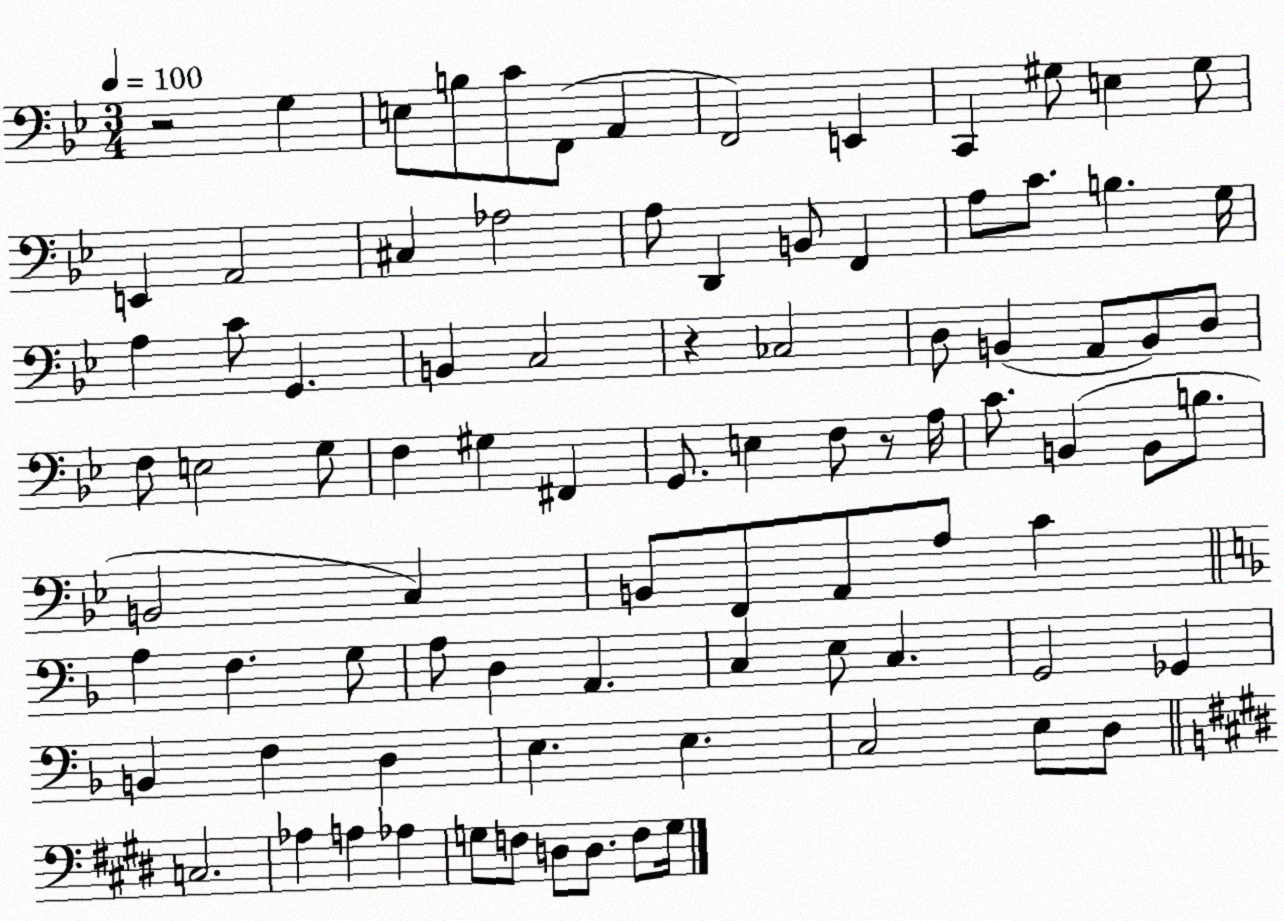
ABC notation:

X:1
T:
M:3/4
L:1/8
Q:1/4=100
K:Bb clef=bass
z4 G,2 | =E, =B, C (F,, A,,2 | F,,4) =E,,2 | C,,2 ^G, =E,2 ^G, |
=E,,2 A,,4 | ^C,2 _A,4 | A, D,,2 =B,, F,,2 | A, C3/2 =B,3 G,/2 |
A,2 C G,,3 | =B,,2 C,4 | z2 _C,4 | D, (=B,,2 A,, =B,,) D, |
F, =E,4 G, | F,2 ^G,2 ^F,,2 | G,,3/2 =E,2 F, z A,/2 | C3/2 (=B,,2 =B,, =B,3/2 |
=B,,4 C,2) | =B,, F,, A,, A, C2 ||
K:F clef=bass
A,2 F,3 G, | A, D,2 A,,3 | C,2 E, C,3 | G,,4 _G,,2 |
=B,,2 F,2 D,2 | E,3 E,3 | C,4 E, D, ||
K:E clef=bass
=C,6 | _A,2 =A,2 _A,2 | =G, =F, =D, =D,3/2 =F, =G,/2 |]